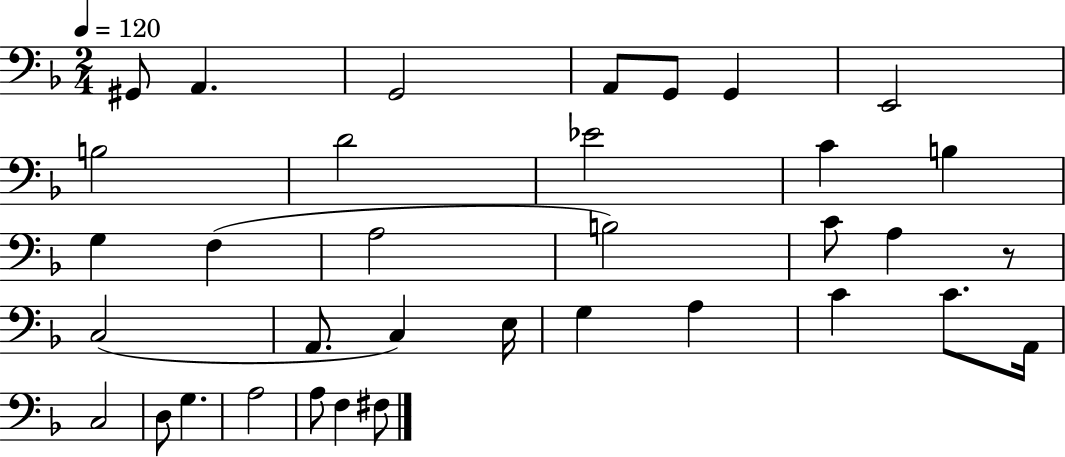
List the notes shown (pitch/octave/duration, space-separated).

G#2/e A2/q. G2/h A2/e G2/e G2/q E2/h B3/h D4/h Eb4/h C4/q B3/q G3/q F3/q A3/h B3/h C4/e A3/q R/e C3/h A2/e. C3/q E3/s G3/q A3/q C4/q C4/e. A2/s C3/h D3/e G3/q. A3/h A3/e F3/q F#3/e